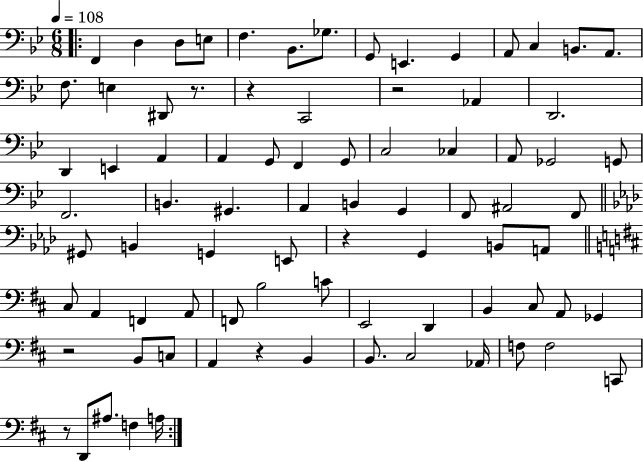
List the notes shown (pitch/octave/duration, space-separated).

F2/q D3/q D3/e E3/e F3/q. Bb2/e. Gb3/e. G2/e E2/q. G2/q A2/e C3/q B2/e. A2/e. F3/e. E3/q D#2/e R/e. R/q C2/h R/h Ab2/q D2/h. D2/q E2/q A2/q A2/q G2/e F2/q G2/e C3/h Cb3/q A2/e Gb2/h G2/e F2/h. B2/q. G#2/q. A2/q B2/q G2/q F2/e A#2/h F2/e G#2/e B2/q G2/q E2/e R/q G2/q B2/e A2/e C#3/e A2/q F2/q A2/e F2/e B3/h C4/e E2/h D2/q B2/q C#3/e A2/e Gb2/q R/h B2/e C3/e A2/q R/q B2/q B2/e. C#3/h Ab2/s F3/e F3/h C2/e R/e D2/e A#3/e. F3/q A3/s